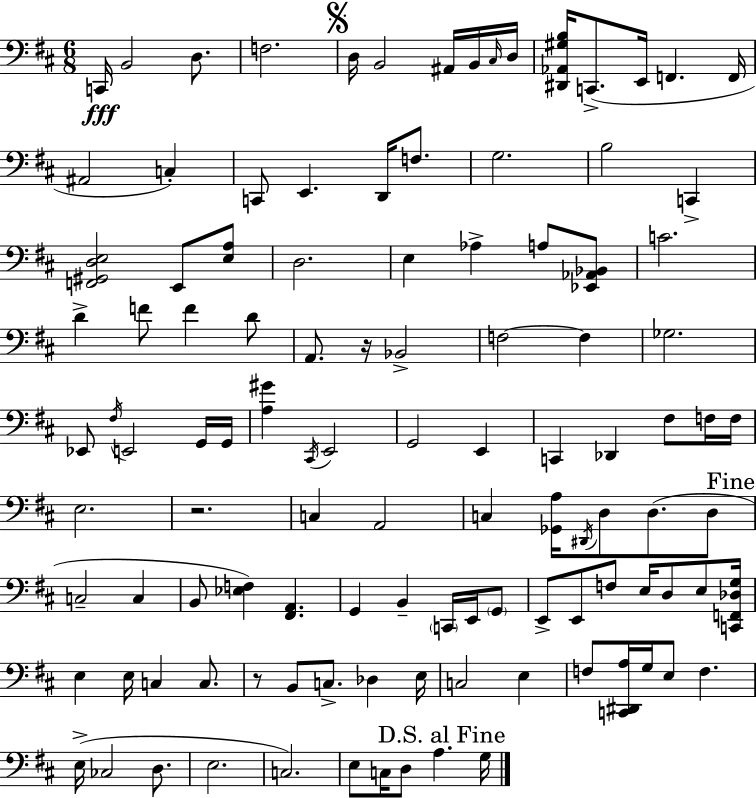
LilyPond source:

{
  \clef bass
  \numericTimeSignature
  \time 6/8
  \key d \major
  c,16\fff b,2 d8. | f2. | \mark \markup { \musicglyph "scripts.segno" } d16 b,2 ais,16 b,16 \grace { cis16 } d16 | <dis, aes, gis b>16 c,8.->( e,16 f,4. f,16 | \break ais,2 c4-.) | c,8 e,4. d,16 f8. | g2. | b2 c,4-> | \break <f, gis, d e>2 e,8 <e a>8 | d2. | e4 aes4-> a8 <ees, aes, bes,>8 | c'2. | \break d'4-> f'8 f'4 d'8 | a,8. r16 bes,2-> | f2~ f4 | ges2. | \break ees,8 \acciaccatura { fis16 } e,2 g,16 g,16 | <a gis'>4 \acciaccatura { cis,16 } e,2 | g,2 e,4 | c,4 des,4 fis8 f16 f16 | \break e2. | r2. | c4 a,2 | c4 <ges, a>16 \acciaccatura { dis,16 } d8 d8.( d8 | \break \once \override Score.RehearsalMark.break-visibility = #begin-of-line-invisible \once \override Score.RehearsalMark.self-alignment-X = #RIGHT \mark "Fine" c2-- c4 | b,8 <ees f>4) <fis, a,>4. | g,4 b,4-- \parenthesize c,16 e,16 \parenthesize g,8 | e,8-> e,8 f8 e16 d8 e8 <c, f, des g>16 | \break e4 e16 c4 c8. | r8 b,8 c8.-> des4 e16 | c2 e4 | f8 <c, dis, a>16 g16 e8 f4. | \break e16->( ces2 d8. | e2. | c2.) | e8 c16 d8 a4. g16 | \break \once \override Score.RehearsalMark.break-visibility = #begin-of-line-invisible \once \override Score.RehearsalMark.self-alignment-X = #RIGHT \mark "D.S. al Fine" \bar "|."
}